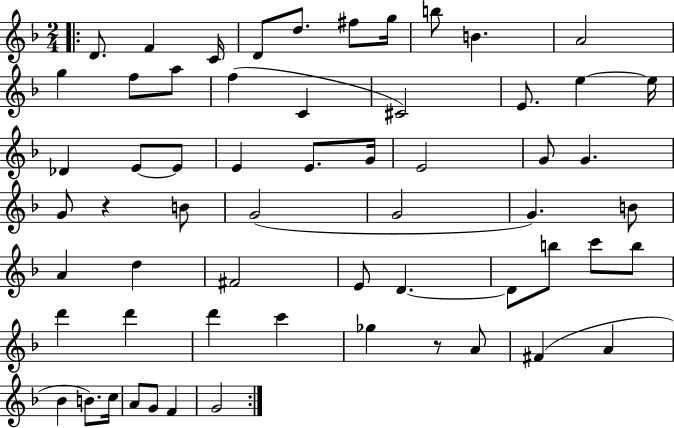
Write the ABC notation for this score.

X:1
T:
M:2/4
L:1/8
K:F
|: D3/2 F2 C/2 | D d3/2 ^f g/2 | =b =B3 | A4 |
g2 f a | (f2 C2 | ^C4) | E3/2 e2- e/2 |
_D2 E- E | E2 E3/2 G/2 | E4 | G G3 |
G z2 =B | (G4 | G4 | G3) =B |
A2 d2 | ^F4 | E D3- | D =b c' =b |
d'2 d'2 | d'2 c'2 | _g2 z A | (^F2 A2 |
B2 =B3/2) c/2 | A G F2 | G4 :|